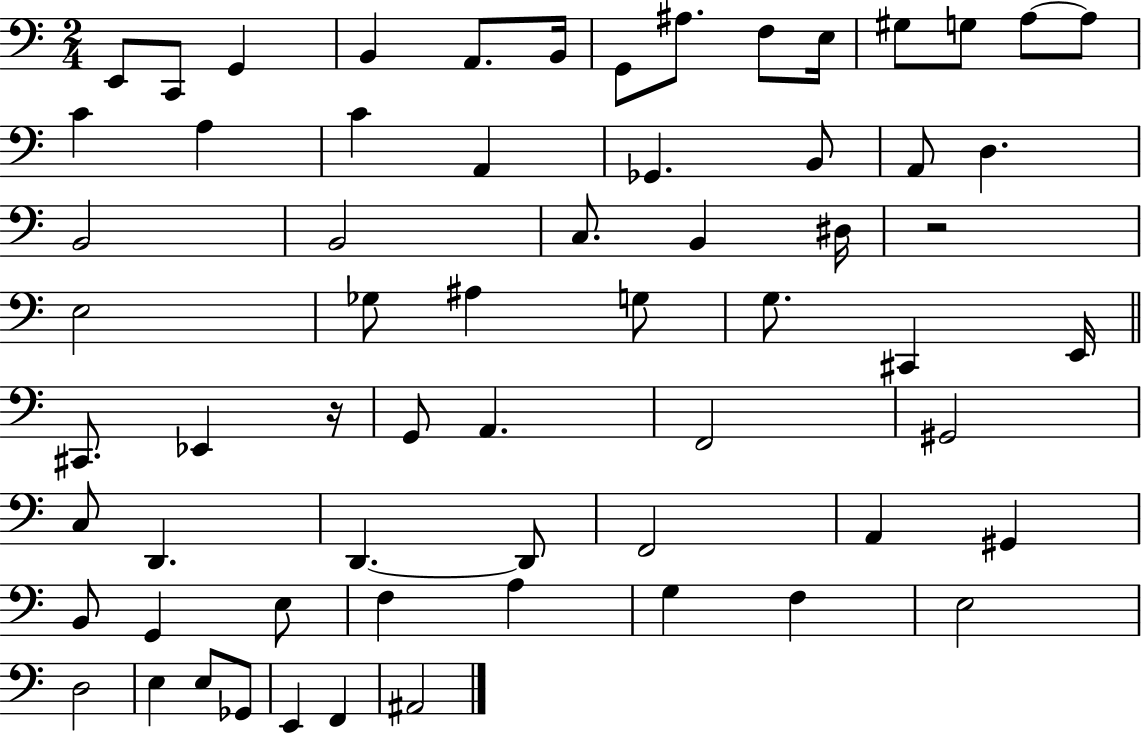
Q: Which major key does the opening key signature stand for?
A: C major